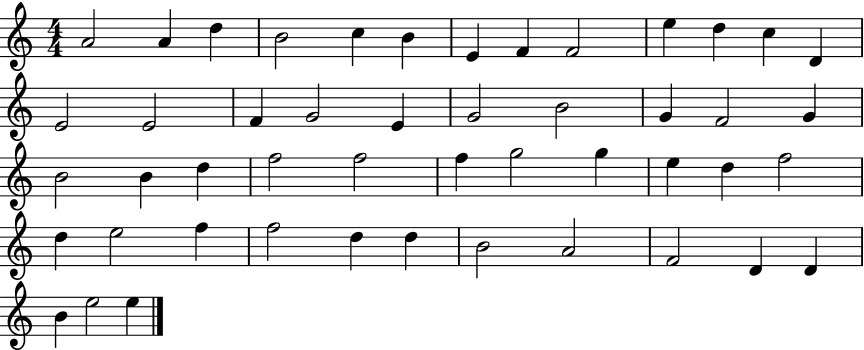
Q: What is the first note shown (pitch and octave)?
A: A4